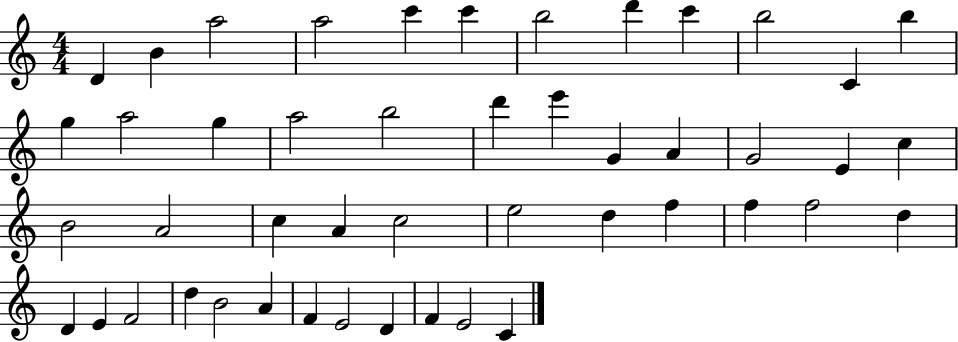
X:1
T:
M:4/4
L:1/8
K:C
D2 B2 a4 | a4 c'2 c'2 | b4 d'2 c'2 | b4 C2 b2 |
g2 a4 g2 | a4 b4 | d'2 e'2 G2 A2 | G4 E2 c2 |
B4 A4 | c2 A2 c4 | e4 d2 f2 | f2 f4 d2 |
D2 E2 F4 | d2 B4 A2 | F2 E4 D2 | F2 E4 C2 |]